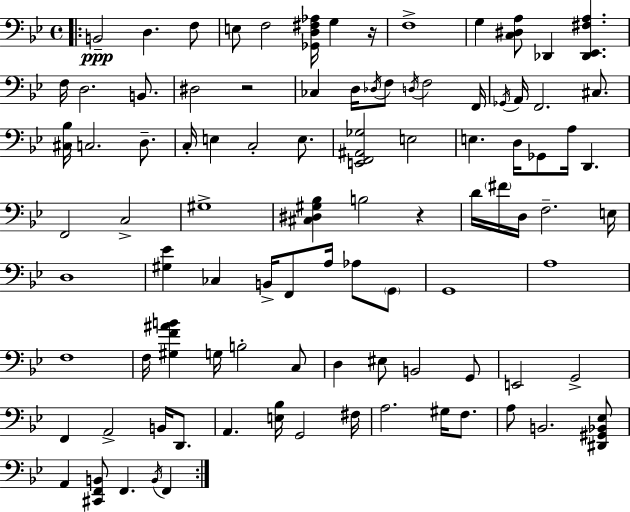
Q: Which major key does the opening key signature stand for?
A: Bb major